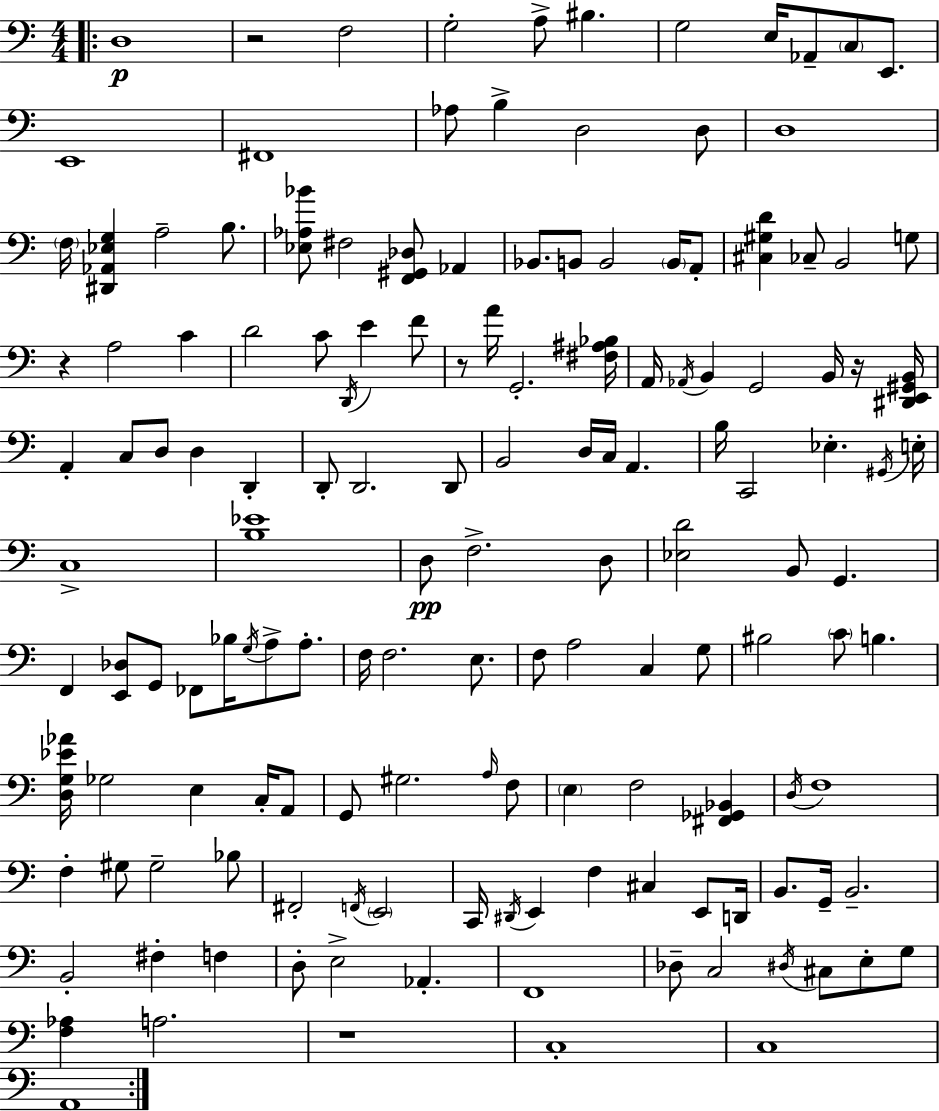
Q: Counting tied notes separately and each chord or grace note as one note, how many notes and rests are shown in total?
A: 147